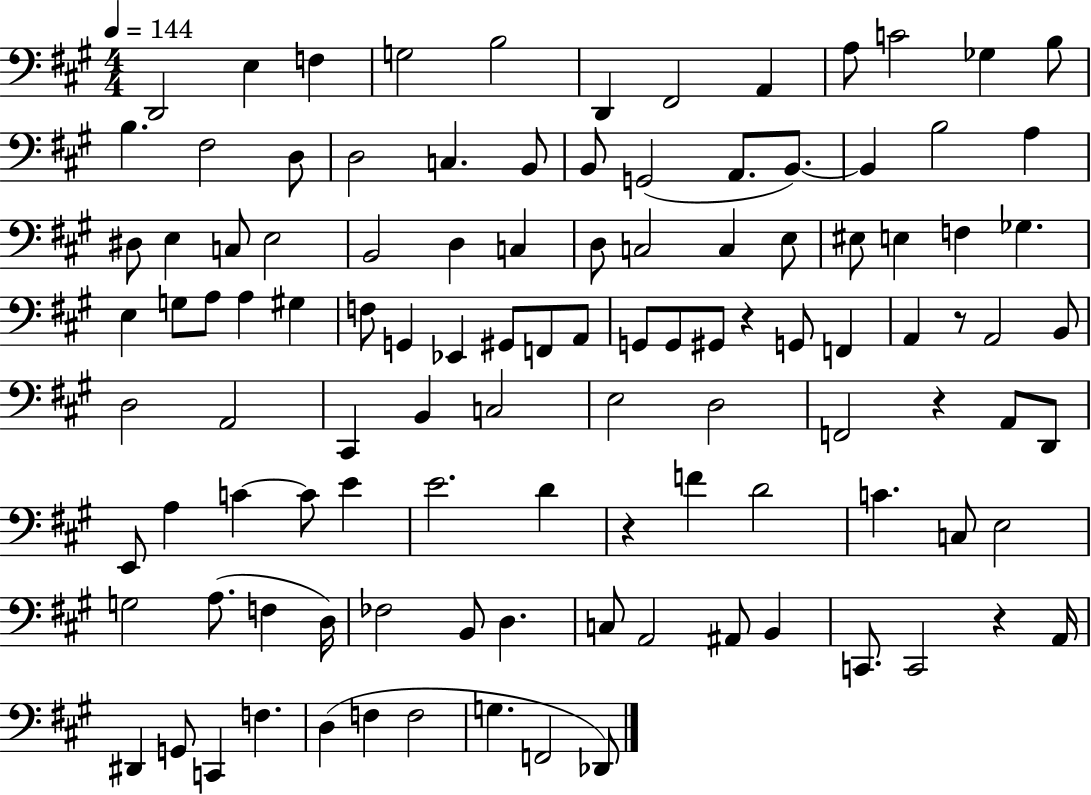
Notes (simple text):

D2/h E3/q F3/q G3/h B3/h D2/q F#2/h A2/q A3/e C4/h Gb3/q B3/e B3/q. F#3/h D3/e D3/h C3/q. B2/e B2/e G2/h A2/e. B2/e. B2/q B3/h A3/q D#3/e E3/q C3/e E3/h B2/h D3/q C3/q D3/e C3/h C3/q E3/e E#3/e E3/q F3/q Gb3/q. E3/q G3/e A3/e A3/q G#3/q F3/e G2/q Eb2/q G#2/e F2/e A2/e G2/e G2/e G#2/e R/q G2/e F2/q A2/q R/e A2/h B2/e D3/h A2/h C#2/q B2/q C3/h E3/h D3/h F2/h R/q A2/e D2/e E2/e A3/q C4/q C4/e E4/q E4/h. D4/q R/q F4/q D4/h C4/q. C3/e E3/h G3/h A3/e. F3/q D3/s Fb3/h B2/e D3/q. C3/e A2/h A#2/e B2/q C2/e. C2/h R/q A2/s D#2/q G2/e C2/q F3/q. D3/q F3/q F3/h G3/q. F2/h Db2/e